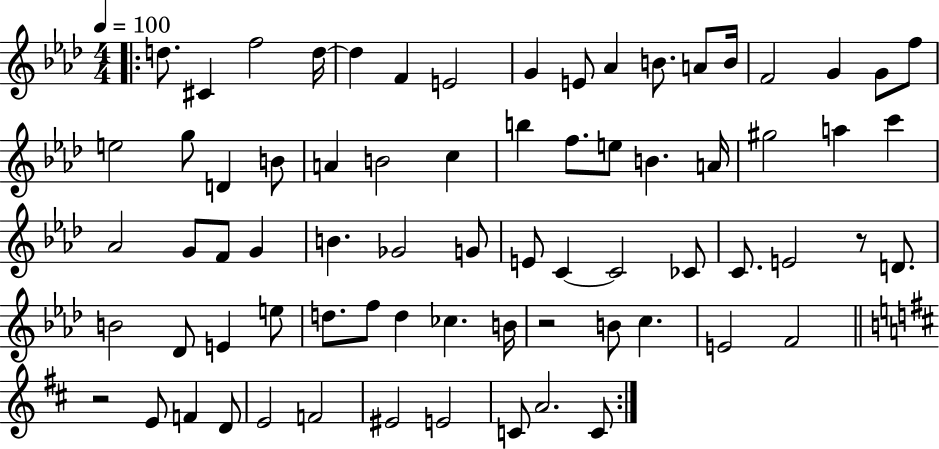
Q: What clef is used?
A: treble